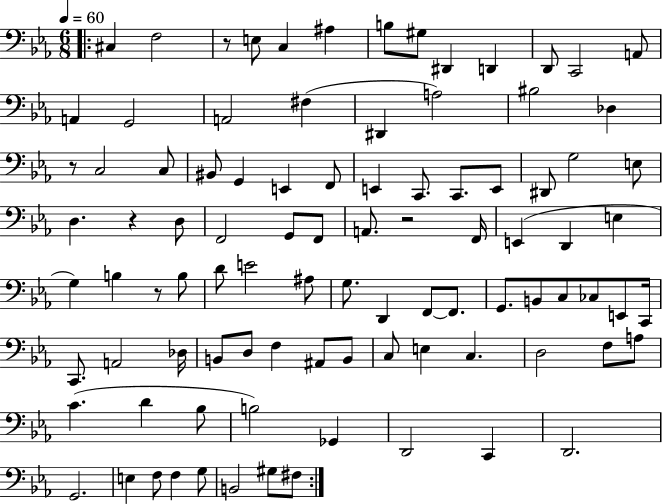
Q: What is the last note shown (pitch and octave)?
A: F#3